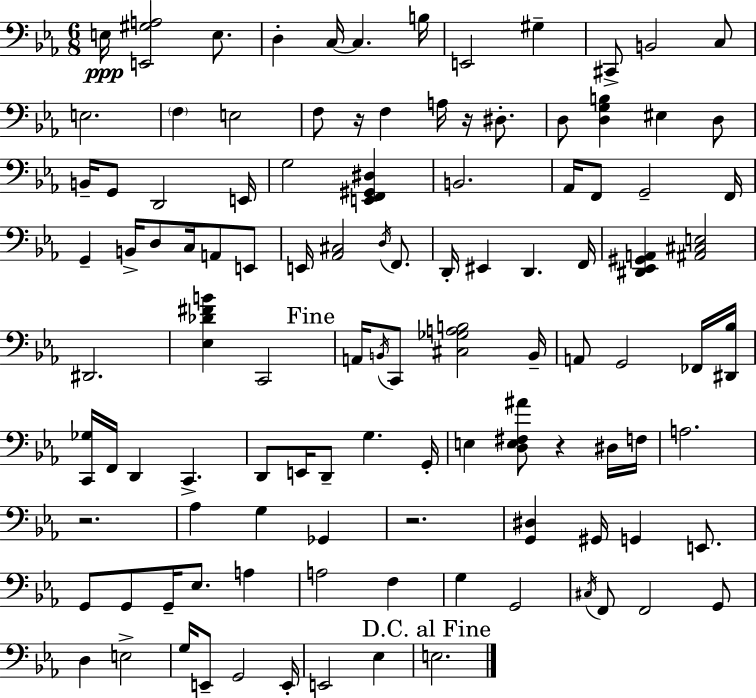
{
  \clef bass
  \numericTimeSignature
  \time 6/8
  \key c \minor
  e16\ppp <e, gis a>2 e8. | d4-. c16~ c4. b16 | e,2 gis4-- | cis,8-> b,2 c8 | \break e2. | \parenthesize f4 e2 | f8 r16 f4 a16 r16 dis8.-. | d8 <d g b>4 eis4 d8 | \break b,16-- g,8 d,2 e,16 | g2 <e, f, gis, dis>4 | b,2. | aes,16 f,8 g,2-- f,16 | \break g,4-- b,16-> d8 c16 a,8 e,8 | e,16 <aes, cis>2 \acciaccatura { d16 } f,8. | d,16-. eis,4 d,4. f,16 | <dis, ees, gis, a,>4 <ais, cis e>2 | \break dis,2. | <ees des' fis' b'>4 c,2 | \once \override Score.RehearsalMark.break-visibility = #begin-of-line-invisible \once \override Score.RehearsalMark.self-alignment-X = #RIGHT \mark "Fine" a,16 \acciaccatura { b,16 } c,8 <cis ges a b>2 b,16-- | a,8 g,2 fes,16 <dis, bes>16 | \break <c, ges>16 f,16 d,4 c,4.-> | d,8 e,16 d,8-- g4. g,16-. | e4 <d e fis ais'>8 r4 dis16 f16 | a2. | \break r2. | aes4 g4 ges,4 | r2. | <g, dis>4 gis,16 g,4 e,8. | \break g,8 g,8 g,16-- ees8. a4 | a2 f4 | g4 g,2 | \acciaccatura { cis16 } f,8 f,2 g,8 | \break d4 e2-> | g16 e,8-- g,2 e,16-. | e,2 ees4 | e2. | \break \once \override Score.RehearsalMark.break-visibility = #begin-of-line-invisible \once \override Score.RehearsalMark.self-alignment-X = #RIGHT \mark "D.C. al Fine" \bar "|."
}